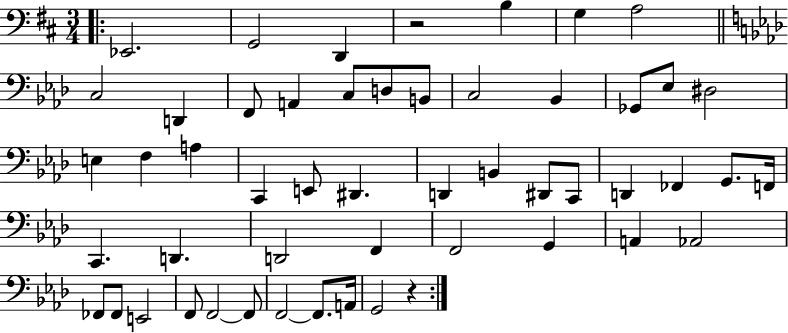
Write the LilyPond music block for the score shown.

{
  \clef bass
  \numericTimeSignature
  \time 3/4
  \key d \major
  \repeat volta 2 { \bar ".|:" ees,2. | g,2 d,4 | r2 b4 | g4 a2 | \break \bar "||" \break \key aes \major c2 d,4 | f,8 a,4 c8 d8 b,8 | c2 bes,4 | ges,8 ees8 dis2 | \break e4 f4 a4 | c,4 e,8 dis,4. | d,4 b,4 dis,8 c,8 | d,4 fes,4 g,8. f,16 | \break c,4. d,4. | d,2 f,4 | f,2 g,4 | a,4 aes,2 | \break fes,8 fes,8 e,2 | f,8 f,2~ f,8 | f,2~ f,8. a,16 | g,2 r4 | \break }
}